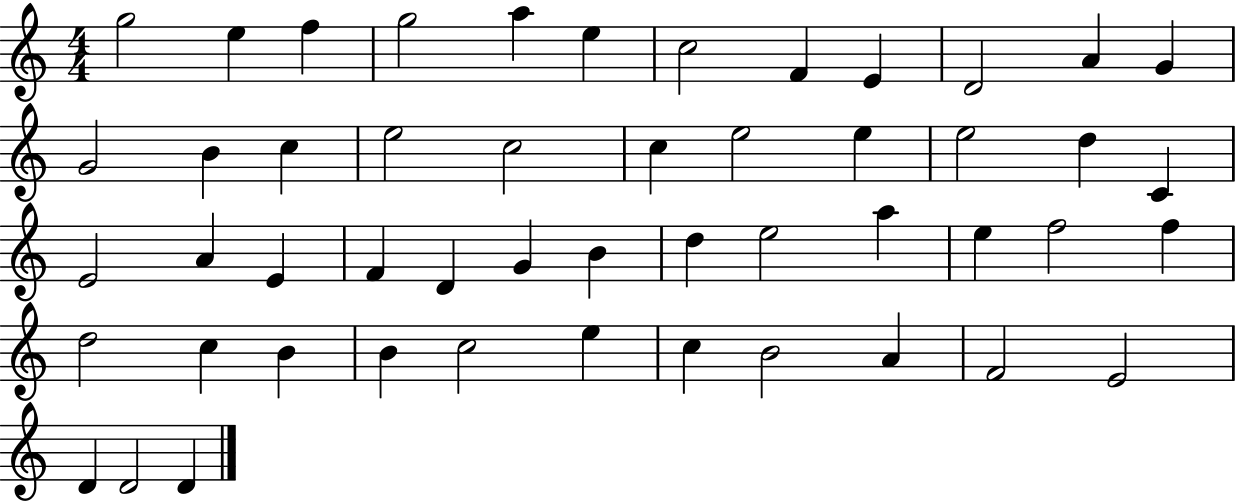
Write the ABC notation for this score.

X:1
T:
M:4/4
L:1/8
K:C
g4 e2 f2 | g4 a2 e2 | c4 F2 E2 | D4 A2 G2 |
G4 B2 c2 | e4 c4 | c2 e4 e2 | e4 d2 C2 |
E4 A2 E2 | F2 D2 G2 B2 | d2 e4 a2 | e2 f4 f2 |
d4 c2 B2 | B2 c4 e2 | c2 B4 A2 | F4 E4 |
D2 D4 D2 |]